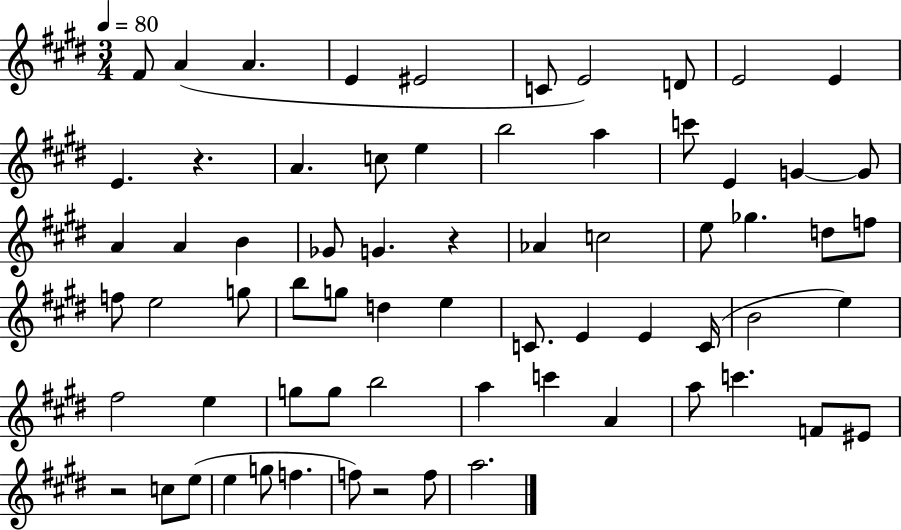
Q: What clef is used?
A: treble